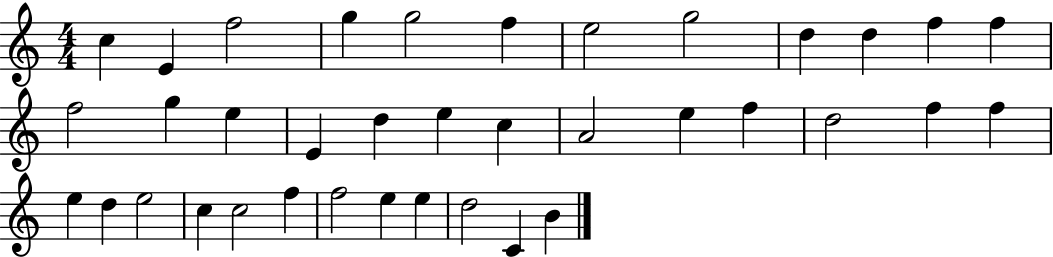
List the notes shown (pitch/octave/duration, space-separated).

C5/q E4/q F5/h G5/q G5/h F5/q E5/h G5/h D5/q D5/q F5/q F5/q F5/h G5/q E5/q E4/q D5/q E5/q C5/q A4/h E5/q F5/q D5/h F5/q F5/q E5/q D5/q E5/h C5/q C5/h F5/q F5/h E5/q E5/q D5/h C4/q B4/q